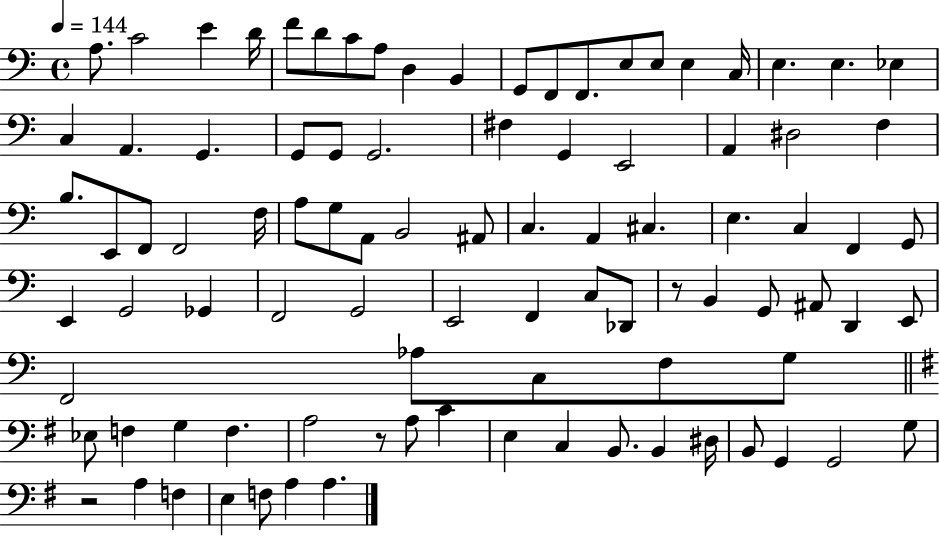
X:1
T:
M:C
L:1/8
Q:1/4=144
K:C clef=bass
A,3/2 C4 E2 D/2 | F D C A, D,2 B,,2 | G,, F,, F,,3/2 E, E, E,2 C,/2 | E,3 E,3 _E,2 |
C,2 A,,3 G,,3 | G,, G,, G,,6 | ^F,2 G,,2 E,,4 | A,,2 ^D,4 F,2 |
B,3/2 E,, F,, F,,4 F,/2 | A, G, A,, B,,4 ^A,, | C,3 A,,2 ^C,3 | E,3 C,2 F,,2 G,, |
E,,2 G,,4 _G,,2 | F,,4 G,,4 | E,,4 F,,2 C, _D,, | z B,,2 G,, ^A,, D,,2 E,, |
F,,4 _A, C, F, G, ||
K:Em clef=bass
_E, =F,2 G,2 =F,3 | A,4 z A, C2 | E,2 C,2 B,,3/2 B,,2 ^D,/2 | B,, G,,2 G,,4 G, |
z4 A,2 =F,2 | E,2 =F, A,2 A,3 |]